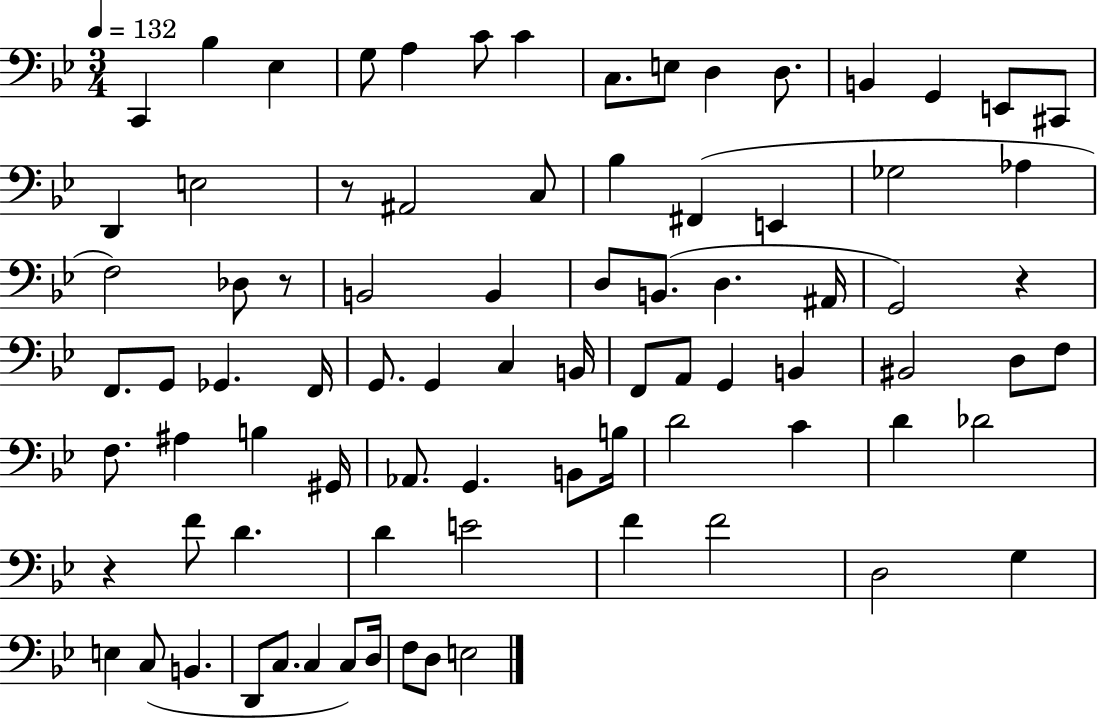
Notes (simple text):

C2/q Bb3/q Eb3/q G3/e A3/q C4/e C4/q C3/e. E3/e D3/q D3/e. B2/q G2/q E2/e C#2/e D2/q E3/h R/e A#2/h C3/e Bb3/q F#2/q E2/q Gb3/h Ab3/q F3/h Db3/e R/e B2/h B2/q D3/e B2/e. D3/q. A#2/s G2/h R/q F2/e. G2/e Gb2/q. F2/s G2/e. G2/q C3/q B2/s F2/e A2/e G2/q B2/q B#2/h D3/e F3/e F3/e. A#3/q B3/q G#2/s Ab2/e. G2/q. B2/e B3/s D4/h C4/q D4/q Db4/h R/q F4/e D4/q. D4/q E4/h F4/q F4/h D3/h G3/q E3/q C3/e B2/q. D2/e C3/e. C3/q C3/e D3/s F3/e D3/e E3/h